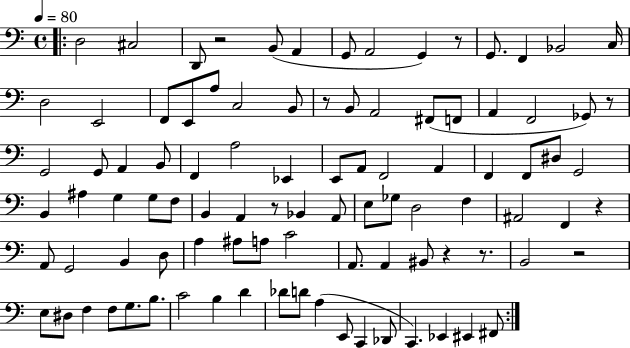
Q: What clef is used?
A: bass